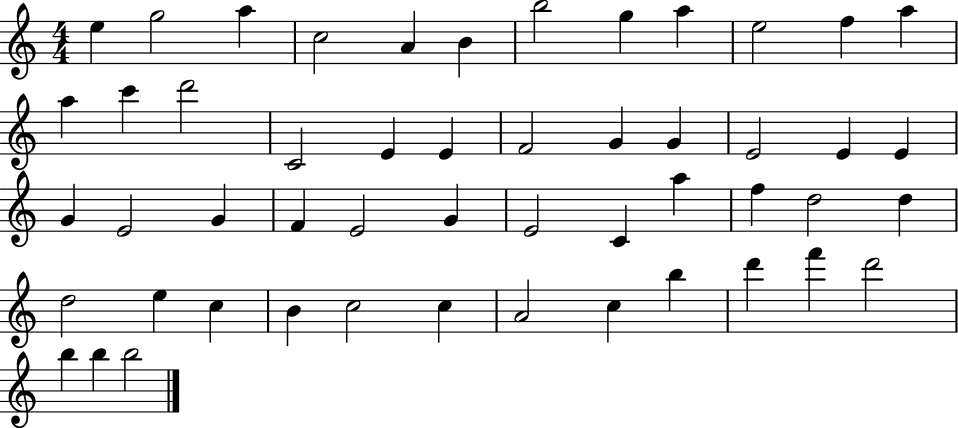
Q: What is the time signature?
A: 4/4